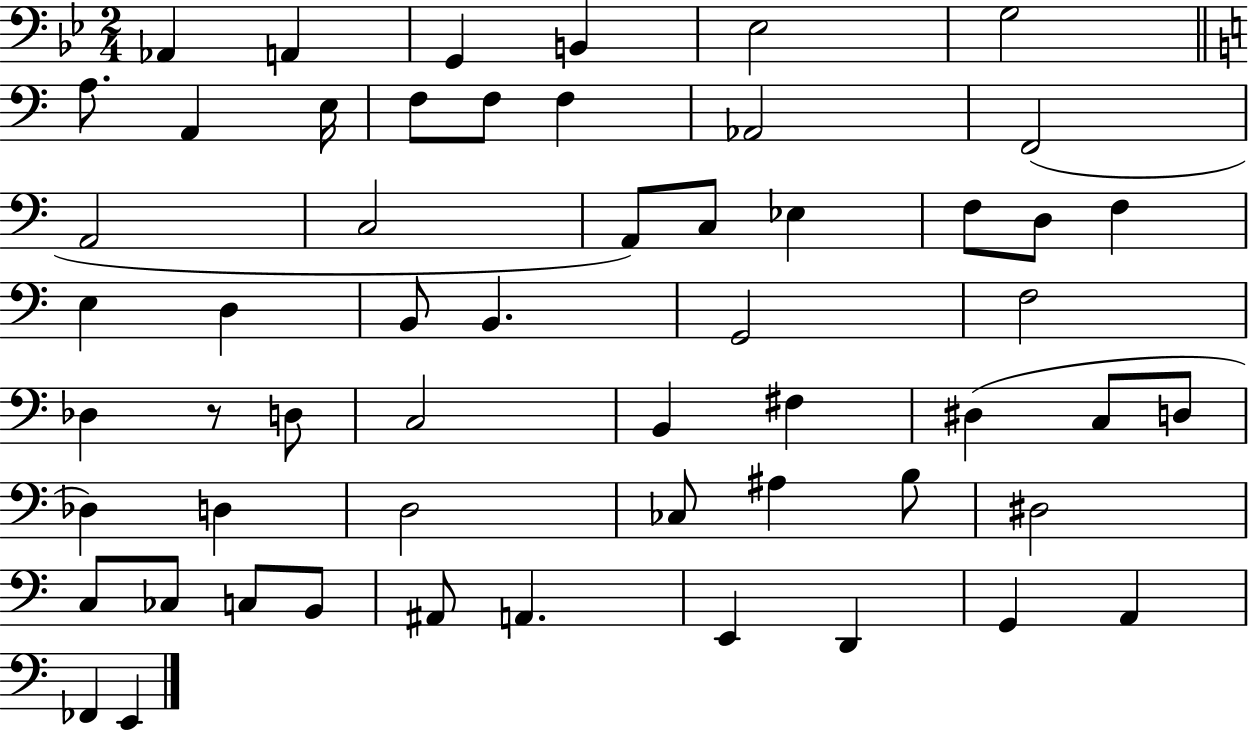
Ab2/q A2/q G2/q B2/q Eb3/h G3/h A3/e. A2/q E3/s F3/e F3/e F3/q Ab2/h F2/h A2/h C3/h A2/e C3/e Eb3/q F3/e D3/e F3/q E3/q D3/q B2/e B2/q. G2/h F3/h Db3/q R/e D3/e C3/h B2/q F#3/q D#3/q C3/e D3/e Db3/q D3/q D3/h Cb3/e A#3/q B3/e D#3/h C3/e Cb3/e C3/e B2/e A#2/e A2/q. E2/q D2/q G2/q A2/q Fb2/q E2/q